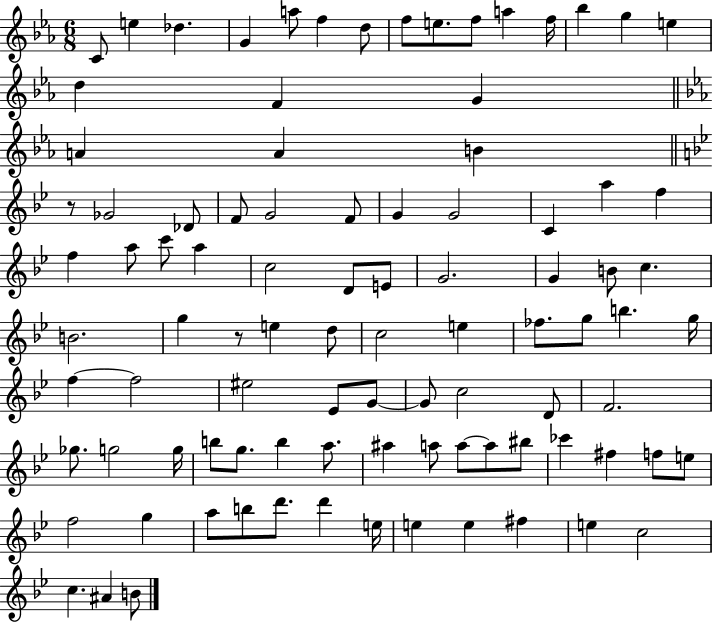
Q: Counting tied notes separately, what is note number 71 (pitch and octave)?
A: A5